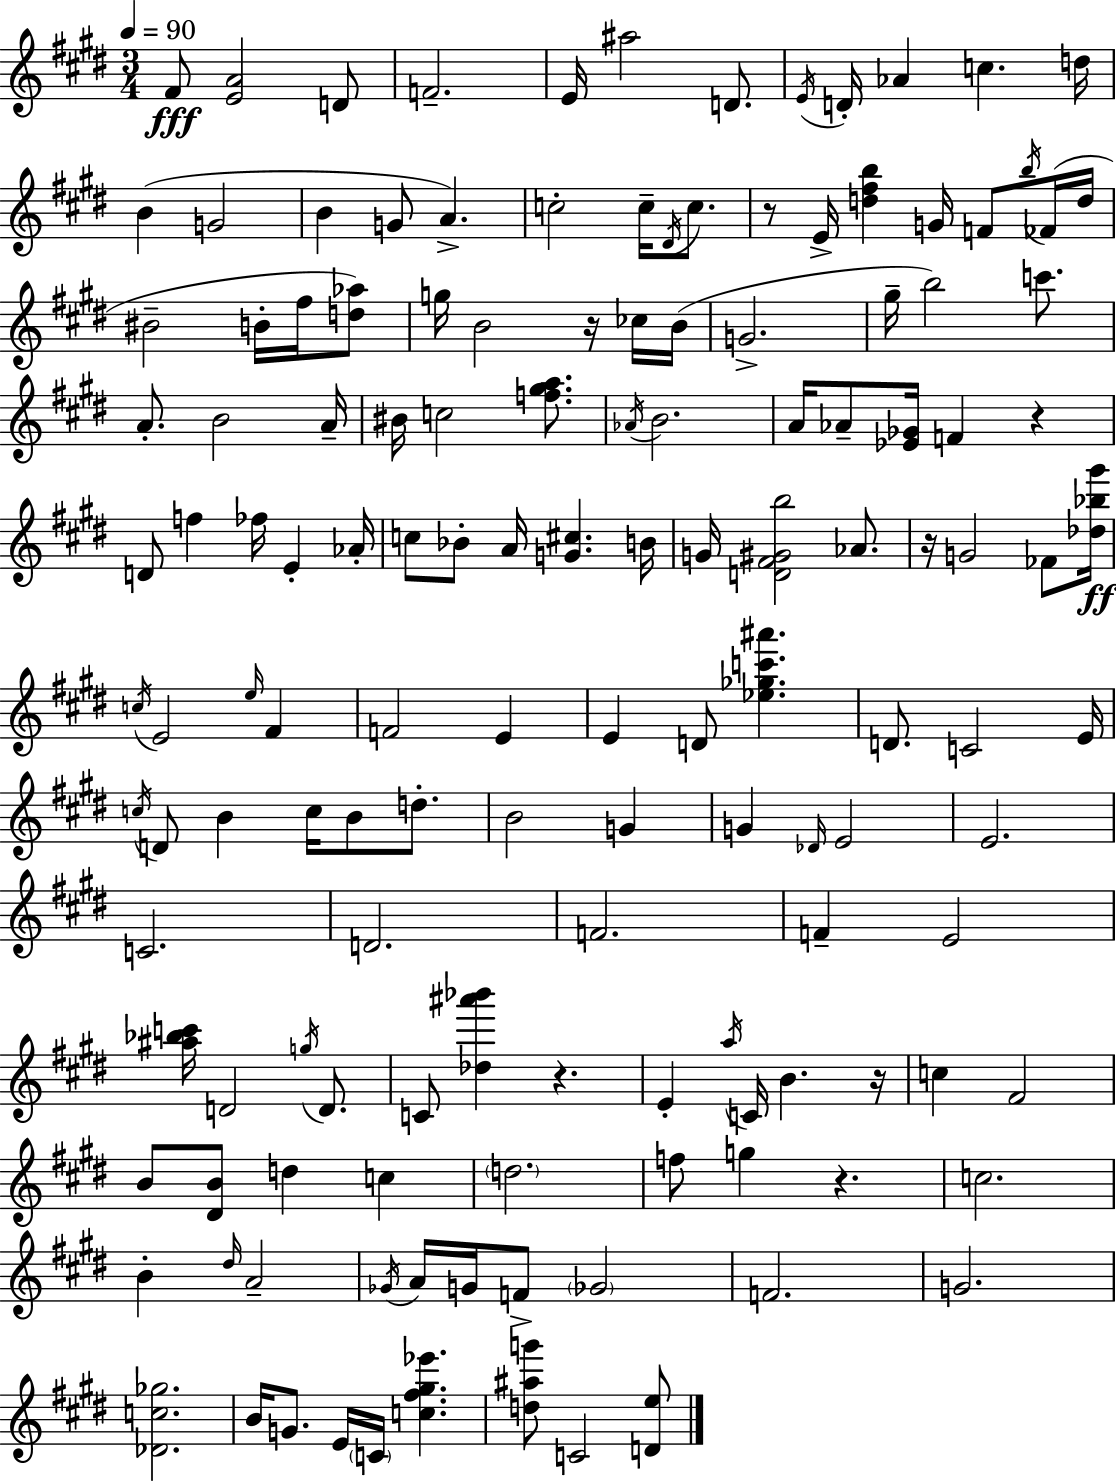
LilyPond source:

{
  \clef treble
  \numericTimeSignature
  \time 3/4
  \key e \major
  \tempo 4 = 90
  fis'8\fff <e' a'>2 d'8 | f'2.-- | e'16 ais''2 d'8. | \acciaccatura { e'16 } d'16-. aes'4 c''4. d''16 | \break b'4( g'2 | b'4 g'8 a'4.->) | c''2-. c''16-- \acciaccatura { dis'16 } c''8. | r8 e'16-> <d'' fis'' b''>4 g'16 f'8 \acciaccatura { b''16 } fes'16( d''16 | \break bis'2-- b'16-. fis''16 <d'' aes''>8) | g''16 b'2 r16 ces''16 b'16( | g'2.-> | gis''16-- b''2) c'''8. | \break a'8.-. b'2 a'16-- | bis'16 c''2 <f'' gis'' a''>8. | \acciaccatura { aes'16 } b'2. | a'16 aes'8-- <ees' ges'>16 f'4 r4 | \break d'8 f''4 fes''16 e'4-. aes'16-. | c''8 bes'8-. a'16 <g' cis''>4. b'16 | g'16 <d' fis' gis' b''>2 aes'8. | r16 g'2 fes'8 <des'' bes'' gis'''>16\ff | \break \acciaccatura { c''16 } e'2 \grace { e''16 } fis'4 | f'2 e'4 | e'4 d'8 <ees'' ges'' c''' ais'''>4. | d'8. c'2 e'16 | \break \acciaccatura { c''16 } d'8 b'4 c''16 b'8 d''8.-. | b'2 g'4 | g'4 \grace { des'16 } e'2 | e'2. | \break c'2. | d'2. | f'2. | f'4-- e'2 | \break <ais'' bes'' c'''>16 d'2 \acciaccatura { g''16 } d'8. | c'8 <des'' ais''' bes'''>4 r4. | e'4-. \acciaccatura { a''16 } c'16 b'4. r16 | c''4 fis'2 | \break b'8 <dis' b'>8 d''4 c''4 | \parenthesize d''2. | f''8 g''4 r4. | c''2. | \break b'4-. \grace { dis''16 } a'2-- | \acciaccatura { ges'16 } a'16 g'16 f'8-> \parenthesize ges'2 | f'2. | g'2. | \break <des' c'' ges''>2. | b'16 g'8. e'16 \parenthesize c'16 <c'' fis'' gis'' ees'''>4. | <d'' ais'' g'''>8 c'2 <d' e''>8 | \bar "|."
}